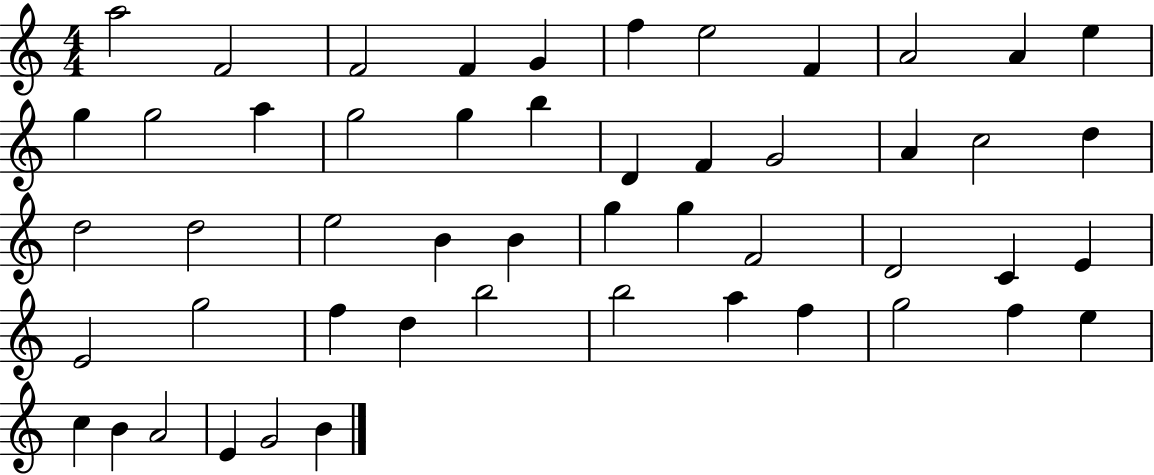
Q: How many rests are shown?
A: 0